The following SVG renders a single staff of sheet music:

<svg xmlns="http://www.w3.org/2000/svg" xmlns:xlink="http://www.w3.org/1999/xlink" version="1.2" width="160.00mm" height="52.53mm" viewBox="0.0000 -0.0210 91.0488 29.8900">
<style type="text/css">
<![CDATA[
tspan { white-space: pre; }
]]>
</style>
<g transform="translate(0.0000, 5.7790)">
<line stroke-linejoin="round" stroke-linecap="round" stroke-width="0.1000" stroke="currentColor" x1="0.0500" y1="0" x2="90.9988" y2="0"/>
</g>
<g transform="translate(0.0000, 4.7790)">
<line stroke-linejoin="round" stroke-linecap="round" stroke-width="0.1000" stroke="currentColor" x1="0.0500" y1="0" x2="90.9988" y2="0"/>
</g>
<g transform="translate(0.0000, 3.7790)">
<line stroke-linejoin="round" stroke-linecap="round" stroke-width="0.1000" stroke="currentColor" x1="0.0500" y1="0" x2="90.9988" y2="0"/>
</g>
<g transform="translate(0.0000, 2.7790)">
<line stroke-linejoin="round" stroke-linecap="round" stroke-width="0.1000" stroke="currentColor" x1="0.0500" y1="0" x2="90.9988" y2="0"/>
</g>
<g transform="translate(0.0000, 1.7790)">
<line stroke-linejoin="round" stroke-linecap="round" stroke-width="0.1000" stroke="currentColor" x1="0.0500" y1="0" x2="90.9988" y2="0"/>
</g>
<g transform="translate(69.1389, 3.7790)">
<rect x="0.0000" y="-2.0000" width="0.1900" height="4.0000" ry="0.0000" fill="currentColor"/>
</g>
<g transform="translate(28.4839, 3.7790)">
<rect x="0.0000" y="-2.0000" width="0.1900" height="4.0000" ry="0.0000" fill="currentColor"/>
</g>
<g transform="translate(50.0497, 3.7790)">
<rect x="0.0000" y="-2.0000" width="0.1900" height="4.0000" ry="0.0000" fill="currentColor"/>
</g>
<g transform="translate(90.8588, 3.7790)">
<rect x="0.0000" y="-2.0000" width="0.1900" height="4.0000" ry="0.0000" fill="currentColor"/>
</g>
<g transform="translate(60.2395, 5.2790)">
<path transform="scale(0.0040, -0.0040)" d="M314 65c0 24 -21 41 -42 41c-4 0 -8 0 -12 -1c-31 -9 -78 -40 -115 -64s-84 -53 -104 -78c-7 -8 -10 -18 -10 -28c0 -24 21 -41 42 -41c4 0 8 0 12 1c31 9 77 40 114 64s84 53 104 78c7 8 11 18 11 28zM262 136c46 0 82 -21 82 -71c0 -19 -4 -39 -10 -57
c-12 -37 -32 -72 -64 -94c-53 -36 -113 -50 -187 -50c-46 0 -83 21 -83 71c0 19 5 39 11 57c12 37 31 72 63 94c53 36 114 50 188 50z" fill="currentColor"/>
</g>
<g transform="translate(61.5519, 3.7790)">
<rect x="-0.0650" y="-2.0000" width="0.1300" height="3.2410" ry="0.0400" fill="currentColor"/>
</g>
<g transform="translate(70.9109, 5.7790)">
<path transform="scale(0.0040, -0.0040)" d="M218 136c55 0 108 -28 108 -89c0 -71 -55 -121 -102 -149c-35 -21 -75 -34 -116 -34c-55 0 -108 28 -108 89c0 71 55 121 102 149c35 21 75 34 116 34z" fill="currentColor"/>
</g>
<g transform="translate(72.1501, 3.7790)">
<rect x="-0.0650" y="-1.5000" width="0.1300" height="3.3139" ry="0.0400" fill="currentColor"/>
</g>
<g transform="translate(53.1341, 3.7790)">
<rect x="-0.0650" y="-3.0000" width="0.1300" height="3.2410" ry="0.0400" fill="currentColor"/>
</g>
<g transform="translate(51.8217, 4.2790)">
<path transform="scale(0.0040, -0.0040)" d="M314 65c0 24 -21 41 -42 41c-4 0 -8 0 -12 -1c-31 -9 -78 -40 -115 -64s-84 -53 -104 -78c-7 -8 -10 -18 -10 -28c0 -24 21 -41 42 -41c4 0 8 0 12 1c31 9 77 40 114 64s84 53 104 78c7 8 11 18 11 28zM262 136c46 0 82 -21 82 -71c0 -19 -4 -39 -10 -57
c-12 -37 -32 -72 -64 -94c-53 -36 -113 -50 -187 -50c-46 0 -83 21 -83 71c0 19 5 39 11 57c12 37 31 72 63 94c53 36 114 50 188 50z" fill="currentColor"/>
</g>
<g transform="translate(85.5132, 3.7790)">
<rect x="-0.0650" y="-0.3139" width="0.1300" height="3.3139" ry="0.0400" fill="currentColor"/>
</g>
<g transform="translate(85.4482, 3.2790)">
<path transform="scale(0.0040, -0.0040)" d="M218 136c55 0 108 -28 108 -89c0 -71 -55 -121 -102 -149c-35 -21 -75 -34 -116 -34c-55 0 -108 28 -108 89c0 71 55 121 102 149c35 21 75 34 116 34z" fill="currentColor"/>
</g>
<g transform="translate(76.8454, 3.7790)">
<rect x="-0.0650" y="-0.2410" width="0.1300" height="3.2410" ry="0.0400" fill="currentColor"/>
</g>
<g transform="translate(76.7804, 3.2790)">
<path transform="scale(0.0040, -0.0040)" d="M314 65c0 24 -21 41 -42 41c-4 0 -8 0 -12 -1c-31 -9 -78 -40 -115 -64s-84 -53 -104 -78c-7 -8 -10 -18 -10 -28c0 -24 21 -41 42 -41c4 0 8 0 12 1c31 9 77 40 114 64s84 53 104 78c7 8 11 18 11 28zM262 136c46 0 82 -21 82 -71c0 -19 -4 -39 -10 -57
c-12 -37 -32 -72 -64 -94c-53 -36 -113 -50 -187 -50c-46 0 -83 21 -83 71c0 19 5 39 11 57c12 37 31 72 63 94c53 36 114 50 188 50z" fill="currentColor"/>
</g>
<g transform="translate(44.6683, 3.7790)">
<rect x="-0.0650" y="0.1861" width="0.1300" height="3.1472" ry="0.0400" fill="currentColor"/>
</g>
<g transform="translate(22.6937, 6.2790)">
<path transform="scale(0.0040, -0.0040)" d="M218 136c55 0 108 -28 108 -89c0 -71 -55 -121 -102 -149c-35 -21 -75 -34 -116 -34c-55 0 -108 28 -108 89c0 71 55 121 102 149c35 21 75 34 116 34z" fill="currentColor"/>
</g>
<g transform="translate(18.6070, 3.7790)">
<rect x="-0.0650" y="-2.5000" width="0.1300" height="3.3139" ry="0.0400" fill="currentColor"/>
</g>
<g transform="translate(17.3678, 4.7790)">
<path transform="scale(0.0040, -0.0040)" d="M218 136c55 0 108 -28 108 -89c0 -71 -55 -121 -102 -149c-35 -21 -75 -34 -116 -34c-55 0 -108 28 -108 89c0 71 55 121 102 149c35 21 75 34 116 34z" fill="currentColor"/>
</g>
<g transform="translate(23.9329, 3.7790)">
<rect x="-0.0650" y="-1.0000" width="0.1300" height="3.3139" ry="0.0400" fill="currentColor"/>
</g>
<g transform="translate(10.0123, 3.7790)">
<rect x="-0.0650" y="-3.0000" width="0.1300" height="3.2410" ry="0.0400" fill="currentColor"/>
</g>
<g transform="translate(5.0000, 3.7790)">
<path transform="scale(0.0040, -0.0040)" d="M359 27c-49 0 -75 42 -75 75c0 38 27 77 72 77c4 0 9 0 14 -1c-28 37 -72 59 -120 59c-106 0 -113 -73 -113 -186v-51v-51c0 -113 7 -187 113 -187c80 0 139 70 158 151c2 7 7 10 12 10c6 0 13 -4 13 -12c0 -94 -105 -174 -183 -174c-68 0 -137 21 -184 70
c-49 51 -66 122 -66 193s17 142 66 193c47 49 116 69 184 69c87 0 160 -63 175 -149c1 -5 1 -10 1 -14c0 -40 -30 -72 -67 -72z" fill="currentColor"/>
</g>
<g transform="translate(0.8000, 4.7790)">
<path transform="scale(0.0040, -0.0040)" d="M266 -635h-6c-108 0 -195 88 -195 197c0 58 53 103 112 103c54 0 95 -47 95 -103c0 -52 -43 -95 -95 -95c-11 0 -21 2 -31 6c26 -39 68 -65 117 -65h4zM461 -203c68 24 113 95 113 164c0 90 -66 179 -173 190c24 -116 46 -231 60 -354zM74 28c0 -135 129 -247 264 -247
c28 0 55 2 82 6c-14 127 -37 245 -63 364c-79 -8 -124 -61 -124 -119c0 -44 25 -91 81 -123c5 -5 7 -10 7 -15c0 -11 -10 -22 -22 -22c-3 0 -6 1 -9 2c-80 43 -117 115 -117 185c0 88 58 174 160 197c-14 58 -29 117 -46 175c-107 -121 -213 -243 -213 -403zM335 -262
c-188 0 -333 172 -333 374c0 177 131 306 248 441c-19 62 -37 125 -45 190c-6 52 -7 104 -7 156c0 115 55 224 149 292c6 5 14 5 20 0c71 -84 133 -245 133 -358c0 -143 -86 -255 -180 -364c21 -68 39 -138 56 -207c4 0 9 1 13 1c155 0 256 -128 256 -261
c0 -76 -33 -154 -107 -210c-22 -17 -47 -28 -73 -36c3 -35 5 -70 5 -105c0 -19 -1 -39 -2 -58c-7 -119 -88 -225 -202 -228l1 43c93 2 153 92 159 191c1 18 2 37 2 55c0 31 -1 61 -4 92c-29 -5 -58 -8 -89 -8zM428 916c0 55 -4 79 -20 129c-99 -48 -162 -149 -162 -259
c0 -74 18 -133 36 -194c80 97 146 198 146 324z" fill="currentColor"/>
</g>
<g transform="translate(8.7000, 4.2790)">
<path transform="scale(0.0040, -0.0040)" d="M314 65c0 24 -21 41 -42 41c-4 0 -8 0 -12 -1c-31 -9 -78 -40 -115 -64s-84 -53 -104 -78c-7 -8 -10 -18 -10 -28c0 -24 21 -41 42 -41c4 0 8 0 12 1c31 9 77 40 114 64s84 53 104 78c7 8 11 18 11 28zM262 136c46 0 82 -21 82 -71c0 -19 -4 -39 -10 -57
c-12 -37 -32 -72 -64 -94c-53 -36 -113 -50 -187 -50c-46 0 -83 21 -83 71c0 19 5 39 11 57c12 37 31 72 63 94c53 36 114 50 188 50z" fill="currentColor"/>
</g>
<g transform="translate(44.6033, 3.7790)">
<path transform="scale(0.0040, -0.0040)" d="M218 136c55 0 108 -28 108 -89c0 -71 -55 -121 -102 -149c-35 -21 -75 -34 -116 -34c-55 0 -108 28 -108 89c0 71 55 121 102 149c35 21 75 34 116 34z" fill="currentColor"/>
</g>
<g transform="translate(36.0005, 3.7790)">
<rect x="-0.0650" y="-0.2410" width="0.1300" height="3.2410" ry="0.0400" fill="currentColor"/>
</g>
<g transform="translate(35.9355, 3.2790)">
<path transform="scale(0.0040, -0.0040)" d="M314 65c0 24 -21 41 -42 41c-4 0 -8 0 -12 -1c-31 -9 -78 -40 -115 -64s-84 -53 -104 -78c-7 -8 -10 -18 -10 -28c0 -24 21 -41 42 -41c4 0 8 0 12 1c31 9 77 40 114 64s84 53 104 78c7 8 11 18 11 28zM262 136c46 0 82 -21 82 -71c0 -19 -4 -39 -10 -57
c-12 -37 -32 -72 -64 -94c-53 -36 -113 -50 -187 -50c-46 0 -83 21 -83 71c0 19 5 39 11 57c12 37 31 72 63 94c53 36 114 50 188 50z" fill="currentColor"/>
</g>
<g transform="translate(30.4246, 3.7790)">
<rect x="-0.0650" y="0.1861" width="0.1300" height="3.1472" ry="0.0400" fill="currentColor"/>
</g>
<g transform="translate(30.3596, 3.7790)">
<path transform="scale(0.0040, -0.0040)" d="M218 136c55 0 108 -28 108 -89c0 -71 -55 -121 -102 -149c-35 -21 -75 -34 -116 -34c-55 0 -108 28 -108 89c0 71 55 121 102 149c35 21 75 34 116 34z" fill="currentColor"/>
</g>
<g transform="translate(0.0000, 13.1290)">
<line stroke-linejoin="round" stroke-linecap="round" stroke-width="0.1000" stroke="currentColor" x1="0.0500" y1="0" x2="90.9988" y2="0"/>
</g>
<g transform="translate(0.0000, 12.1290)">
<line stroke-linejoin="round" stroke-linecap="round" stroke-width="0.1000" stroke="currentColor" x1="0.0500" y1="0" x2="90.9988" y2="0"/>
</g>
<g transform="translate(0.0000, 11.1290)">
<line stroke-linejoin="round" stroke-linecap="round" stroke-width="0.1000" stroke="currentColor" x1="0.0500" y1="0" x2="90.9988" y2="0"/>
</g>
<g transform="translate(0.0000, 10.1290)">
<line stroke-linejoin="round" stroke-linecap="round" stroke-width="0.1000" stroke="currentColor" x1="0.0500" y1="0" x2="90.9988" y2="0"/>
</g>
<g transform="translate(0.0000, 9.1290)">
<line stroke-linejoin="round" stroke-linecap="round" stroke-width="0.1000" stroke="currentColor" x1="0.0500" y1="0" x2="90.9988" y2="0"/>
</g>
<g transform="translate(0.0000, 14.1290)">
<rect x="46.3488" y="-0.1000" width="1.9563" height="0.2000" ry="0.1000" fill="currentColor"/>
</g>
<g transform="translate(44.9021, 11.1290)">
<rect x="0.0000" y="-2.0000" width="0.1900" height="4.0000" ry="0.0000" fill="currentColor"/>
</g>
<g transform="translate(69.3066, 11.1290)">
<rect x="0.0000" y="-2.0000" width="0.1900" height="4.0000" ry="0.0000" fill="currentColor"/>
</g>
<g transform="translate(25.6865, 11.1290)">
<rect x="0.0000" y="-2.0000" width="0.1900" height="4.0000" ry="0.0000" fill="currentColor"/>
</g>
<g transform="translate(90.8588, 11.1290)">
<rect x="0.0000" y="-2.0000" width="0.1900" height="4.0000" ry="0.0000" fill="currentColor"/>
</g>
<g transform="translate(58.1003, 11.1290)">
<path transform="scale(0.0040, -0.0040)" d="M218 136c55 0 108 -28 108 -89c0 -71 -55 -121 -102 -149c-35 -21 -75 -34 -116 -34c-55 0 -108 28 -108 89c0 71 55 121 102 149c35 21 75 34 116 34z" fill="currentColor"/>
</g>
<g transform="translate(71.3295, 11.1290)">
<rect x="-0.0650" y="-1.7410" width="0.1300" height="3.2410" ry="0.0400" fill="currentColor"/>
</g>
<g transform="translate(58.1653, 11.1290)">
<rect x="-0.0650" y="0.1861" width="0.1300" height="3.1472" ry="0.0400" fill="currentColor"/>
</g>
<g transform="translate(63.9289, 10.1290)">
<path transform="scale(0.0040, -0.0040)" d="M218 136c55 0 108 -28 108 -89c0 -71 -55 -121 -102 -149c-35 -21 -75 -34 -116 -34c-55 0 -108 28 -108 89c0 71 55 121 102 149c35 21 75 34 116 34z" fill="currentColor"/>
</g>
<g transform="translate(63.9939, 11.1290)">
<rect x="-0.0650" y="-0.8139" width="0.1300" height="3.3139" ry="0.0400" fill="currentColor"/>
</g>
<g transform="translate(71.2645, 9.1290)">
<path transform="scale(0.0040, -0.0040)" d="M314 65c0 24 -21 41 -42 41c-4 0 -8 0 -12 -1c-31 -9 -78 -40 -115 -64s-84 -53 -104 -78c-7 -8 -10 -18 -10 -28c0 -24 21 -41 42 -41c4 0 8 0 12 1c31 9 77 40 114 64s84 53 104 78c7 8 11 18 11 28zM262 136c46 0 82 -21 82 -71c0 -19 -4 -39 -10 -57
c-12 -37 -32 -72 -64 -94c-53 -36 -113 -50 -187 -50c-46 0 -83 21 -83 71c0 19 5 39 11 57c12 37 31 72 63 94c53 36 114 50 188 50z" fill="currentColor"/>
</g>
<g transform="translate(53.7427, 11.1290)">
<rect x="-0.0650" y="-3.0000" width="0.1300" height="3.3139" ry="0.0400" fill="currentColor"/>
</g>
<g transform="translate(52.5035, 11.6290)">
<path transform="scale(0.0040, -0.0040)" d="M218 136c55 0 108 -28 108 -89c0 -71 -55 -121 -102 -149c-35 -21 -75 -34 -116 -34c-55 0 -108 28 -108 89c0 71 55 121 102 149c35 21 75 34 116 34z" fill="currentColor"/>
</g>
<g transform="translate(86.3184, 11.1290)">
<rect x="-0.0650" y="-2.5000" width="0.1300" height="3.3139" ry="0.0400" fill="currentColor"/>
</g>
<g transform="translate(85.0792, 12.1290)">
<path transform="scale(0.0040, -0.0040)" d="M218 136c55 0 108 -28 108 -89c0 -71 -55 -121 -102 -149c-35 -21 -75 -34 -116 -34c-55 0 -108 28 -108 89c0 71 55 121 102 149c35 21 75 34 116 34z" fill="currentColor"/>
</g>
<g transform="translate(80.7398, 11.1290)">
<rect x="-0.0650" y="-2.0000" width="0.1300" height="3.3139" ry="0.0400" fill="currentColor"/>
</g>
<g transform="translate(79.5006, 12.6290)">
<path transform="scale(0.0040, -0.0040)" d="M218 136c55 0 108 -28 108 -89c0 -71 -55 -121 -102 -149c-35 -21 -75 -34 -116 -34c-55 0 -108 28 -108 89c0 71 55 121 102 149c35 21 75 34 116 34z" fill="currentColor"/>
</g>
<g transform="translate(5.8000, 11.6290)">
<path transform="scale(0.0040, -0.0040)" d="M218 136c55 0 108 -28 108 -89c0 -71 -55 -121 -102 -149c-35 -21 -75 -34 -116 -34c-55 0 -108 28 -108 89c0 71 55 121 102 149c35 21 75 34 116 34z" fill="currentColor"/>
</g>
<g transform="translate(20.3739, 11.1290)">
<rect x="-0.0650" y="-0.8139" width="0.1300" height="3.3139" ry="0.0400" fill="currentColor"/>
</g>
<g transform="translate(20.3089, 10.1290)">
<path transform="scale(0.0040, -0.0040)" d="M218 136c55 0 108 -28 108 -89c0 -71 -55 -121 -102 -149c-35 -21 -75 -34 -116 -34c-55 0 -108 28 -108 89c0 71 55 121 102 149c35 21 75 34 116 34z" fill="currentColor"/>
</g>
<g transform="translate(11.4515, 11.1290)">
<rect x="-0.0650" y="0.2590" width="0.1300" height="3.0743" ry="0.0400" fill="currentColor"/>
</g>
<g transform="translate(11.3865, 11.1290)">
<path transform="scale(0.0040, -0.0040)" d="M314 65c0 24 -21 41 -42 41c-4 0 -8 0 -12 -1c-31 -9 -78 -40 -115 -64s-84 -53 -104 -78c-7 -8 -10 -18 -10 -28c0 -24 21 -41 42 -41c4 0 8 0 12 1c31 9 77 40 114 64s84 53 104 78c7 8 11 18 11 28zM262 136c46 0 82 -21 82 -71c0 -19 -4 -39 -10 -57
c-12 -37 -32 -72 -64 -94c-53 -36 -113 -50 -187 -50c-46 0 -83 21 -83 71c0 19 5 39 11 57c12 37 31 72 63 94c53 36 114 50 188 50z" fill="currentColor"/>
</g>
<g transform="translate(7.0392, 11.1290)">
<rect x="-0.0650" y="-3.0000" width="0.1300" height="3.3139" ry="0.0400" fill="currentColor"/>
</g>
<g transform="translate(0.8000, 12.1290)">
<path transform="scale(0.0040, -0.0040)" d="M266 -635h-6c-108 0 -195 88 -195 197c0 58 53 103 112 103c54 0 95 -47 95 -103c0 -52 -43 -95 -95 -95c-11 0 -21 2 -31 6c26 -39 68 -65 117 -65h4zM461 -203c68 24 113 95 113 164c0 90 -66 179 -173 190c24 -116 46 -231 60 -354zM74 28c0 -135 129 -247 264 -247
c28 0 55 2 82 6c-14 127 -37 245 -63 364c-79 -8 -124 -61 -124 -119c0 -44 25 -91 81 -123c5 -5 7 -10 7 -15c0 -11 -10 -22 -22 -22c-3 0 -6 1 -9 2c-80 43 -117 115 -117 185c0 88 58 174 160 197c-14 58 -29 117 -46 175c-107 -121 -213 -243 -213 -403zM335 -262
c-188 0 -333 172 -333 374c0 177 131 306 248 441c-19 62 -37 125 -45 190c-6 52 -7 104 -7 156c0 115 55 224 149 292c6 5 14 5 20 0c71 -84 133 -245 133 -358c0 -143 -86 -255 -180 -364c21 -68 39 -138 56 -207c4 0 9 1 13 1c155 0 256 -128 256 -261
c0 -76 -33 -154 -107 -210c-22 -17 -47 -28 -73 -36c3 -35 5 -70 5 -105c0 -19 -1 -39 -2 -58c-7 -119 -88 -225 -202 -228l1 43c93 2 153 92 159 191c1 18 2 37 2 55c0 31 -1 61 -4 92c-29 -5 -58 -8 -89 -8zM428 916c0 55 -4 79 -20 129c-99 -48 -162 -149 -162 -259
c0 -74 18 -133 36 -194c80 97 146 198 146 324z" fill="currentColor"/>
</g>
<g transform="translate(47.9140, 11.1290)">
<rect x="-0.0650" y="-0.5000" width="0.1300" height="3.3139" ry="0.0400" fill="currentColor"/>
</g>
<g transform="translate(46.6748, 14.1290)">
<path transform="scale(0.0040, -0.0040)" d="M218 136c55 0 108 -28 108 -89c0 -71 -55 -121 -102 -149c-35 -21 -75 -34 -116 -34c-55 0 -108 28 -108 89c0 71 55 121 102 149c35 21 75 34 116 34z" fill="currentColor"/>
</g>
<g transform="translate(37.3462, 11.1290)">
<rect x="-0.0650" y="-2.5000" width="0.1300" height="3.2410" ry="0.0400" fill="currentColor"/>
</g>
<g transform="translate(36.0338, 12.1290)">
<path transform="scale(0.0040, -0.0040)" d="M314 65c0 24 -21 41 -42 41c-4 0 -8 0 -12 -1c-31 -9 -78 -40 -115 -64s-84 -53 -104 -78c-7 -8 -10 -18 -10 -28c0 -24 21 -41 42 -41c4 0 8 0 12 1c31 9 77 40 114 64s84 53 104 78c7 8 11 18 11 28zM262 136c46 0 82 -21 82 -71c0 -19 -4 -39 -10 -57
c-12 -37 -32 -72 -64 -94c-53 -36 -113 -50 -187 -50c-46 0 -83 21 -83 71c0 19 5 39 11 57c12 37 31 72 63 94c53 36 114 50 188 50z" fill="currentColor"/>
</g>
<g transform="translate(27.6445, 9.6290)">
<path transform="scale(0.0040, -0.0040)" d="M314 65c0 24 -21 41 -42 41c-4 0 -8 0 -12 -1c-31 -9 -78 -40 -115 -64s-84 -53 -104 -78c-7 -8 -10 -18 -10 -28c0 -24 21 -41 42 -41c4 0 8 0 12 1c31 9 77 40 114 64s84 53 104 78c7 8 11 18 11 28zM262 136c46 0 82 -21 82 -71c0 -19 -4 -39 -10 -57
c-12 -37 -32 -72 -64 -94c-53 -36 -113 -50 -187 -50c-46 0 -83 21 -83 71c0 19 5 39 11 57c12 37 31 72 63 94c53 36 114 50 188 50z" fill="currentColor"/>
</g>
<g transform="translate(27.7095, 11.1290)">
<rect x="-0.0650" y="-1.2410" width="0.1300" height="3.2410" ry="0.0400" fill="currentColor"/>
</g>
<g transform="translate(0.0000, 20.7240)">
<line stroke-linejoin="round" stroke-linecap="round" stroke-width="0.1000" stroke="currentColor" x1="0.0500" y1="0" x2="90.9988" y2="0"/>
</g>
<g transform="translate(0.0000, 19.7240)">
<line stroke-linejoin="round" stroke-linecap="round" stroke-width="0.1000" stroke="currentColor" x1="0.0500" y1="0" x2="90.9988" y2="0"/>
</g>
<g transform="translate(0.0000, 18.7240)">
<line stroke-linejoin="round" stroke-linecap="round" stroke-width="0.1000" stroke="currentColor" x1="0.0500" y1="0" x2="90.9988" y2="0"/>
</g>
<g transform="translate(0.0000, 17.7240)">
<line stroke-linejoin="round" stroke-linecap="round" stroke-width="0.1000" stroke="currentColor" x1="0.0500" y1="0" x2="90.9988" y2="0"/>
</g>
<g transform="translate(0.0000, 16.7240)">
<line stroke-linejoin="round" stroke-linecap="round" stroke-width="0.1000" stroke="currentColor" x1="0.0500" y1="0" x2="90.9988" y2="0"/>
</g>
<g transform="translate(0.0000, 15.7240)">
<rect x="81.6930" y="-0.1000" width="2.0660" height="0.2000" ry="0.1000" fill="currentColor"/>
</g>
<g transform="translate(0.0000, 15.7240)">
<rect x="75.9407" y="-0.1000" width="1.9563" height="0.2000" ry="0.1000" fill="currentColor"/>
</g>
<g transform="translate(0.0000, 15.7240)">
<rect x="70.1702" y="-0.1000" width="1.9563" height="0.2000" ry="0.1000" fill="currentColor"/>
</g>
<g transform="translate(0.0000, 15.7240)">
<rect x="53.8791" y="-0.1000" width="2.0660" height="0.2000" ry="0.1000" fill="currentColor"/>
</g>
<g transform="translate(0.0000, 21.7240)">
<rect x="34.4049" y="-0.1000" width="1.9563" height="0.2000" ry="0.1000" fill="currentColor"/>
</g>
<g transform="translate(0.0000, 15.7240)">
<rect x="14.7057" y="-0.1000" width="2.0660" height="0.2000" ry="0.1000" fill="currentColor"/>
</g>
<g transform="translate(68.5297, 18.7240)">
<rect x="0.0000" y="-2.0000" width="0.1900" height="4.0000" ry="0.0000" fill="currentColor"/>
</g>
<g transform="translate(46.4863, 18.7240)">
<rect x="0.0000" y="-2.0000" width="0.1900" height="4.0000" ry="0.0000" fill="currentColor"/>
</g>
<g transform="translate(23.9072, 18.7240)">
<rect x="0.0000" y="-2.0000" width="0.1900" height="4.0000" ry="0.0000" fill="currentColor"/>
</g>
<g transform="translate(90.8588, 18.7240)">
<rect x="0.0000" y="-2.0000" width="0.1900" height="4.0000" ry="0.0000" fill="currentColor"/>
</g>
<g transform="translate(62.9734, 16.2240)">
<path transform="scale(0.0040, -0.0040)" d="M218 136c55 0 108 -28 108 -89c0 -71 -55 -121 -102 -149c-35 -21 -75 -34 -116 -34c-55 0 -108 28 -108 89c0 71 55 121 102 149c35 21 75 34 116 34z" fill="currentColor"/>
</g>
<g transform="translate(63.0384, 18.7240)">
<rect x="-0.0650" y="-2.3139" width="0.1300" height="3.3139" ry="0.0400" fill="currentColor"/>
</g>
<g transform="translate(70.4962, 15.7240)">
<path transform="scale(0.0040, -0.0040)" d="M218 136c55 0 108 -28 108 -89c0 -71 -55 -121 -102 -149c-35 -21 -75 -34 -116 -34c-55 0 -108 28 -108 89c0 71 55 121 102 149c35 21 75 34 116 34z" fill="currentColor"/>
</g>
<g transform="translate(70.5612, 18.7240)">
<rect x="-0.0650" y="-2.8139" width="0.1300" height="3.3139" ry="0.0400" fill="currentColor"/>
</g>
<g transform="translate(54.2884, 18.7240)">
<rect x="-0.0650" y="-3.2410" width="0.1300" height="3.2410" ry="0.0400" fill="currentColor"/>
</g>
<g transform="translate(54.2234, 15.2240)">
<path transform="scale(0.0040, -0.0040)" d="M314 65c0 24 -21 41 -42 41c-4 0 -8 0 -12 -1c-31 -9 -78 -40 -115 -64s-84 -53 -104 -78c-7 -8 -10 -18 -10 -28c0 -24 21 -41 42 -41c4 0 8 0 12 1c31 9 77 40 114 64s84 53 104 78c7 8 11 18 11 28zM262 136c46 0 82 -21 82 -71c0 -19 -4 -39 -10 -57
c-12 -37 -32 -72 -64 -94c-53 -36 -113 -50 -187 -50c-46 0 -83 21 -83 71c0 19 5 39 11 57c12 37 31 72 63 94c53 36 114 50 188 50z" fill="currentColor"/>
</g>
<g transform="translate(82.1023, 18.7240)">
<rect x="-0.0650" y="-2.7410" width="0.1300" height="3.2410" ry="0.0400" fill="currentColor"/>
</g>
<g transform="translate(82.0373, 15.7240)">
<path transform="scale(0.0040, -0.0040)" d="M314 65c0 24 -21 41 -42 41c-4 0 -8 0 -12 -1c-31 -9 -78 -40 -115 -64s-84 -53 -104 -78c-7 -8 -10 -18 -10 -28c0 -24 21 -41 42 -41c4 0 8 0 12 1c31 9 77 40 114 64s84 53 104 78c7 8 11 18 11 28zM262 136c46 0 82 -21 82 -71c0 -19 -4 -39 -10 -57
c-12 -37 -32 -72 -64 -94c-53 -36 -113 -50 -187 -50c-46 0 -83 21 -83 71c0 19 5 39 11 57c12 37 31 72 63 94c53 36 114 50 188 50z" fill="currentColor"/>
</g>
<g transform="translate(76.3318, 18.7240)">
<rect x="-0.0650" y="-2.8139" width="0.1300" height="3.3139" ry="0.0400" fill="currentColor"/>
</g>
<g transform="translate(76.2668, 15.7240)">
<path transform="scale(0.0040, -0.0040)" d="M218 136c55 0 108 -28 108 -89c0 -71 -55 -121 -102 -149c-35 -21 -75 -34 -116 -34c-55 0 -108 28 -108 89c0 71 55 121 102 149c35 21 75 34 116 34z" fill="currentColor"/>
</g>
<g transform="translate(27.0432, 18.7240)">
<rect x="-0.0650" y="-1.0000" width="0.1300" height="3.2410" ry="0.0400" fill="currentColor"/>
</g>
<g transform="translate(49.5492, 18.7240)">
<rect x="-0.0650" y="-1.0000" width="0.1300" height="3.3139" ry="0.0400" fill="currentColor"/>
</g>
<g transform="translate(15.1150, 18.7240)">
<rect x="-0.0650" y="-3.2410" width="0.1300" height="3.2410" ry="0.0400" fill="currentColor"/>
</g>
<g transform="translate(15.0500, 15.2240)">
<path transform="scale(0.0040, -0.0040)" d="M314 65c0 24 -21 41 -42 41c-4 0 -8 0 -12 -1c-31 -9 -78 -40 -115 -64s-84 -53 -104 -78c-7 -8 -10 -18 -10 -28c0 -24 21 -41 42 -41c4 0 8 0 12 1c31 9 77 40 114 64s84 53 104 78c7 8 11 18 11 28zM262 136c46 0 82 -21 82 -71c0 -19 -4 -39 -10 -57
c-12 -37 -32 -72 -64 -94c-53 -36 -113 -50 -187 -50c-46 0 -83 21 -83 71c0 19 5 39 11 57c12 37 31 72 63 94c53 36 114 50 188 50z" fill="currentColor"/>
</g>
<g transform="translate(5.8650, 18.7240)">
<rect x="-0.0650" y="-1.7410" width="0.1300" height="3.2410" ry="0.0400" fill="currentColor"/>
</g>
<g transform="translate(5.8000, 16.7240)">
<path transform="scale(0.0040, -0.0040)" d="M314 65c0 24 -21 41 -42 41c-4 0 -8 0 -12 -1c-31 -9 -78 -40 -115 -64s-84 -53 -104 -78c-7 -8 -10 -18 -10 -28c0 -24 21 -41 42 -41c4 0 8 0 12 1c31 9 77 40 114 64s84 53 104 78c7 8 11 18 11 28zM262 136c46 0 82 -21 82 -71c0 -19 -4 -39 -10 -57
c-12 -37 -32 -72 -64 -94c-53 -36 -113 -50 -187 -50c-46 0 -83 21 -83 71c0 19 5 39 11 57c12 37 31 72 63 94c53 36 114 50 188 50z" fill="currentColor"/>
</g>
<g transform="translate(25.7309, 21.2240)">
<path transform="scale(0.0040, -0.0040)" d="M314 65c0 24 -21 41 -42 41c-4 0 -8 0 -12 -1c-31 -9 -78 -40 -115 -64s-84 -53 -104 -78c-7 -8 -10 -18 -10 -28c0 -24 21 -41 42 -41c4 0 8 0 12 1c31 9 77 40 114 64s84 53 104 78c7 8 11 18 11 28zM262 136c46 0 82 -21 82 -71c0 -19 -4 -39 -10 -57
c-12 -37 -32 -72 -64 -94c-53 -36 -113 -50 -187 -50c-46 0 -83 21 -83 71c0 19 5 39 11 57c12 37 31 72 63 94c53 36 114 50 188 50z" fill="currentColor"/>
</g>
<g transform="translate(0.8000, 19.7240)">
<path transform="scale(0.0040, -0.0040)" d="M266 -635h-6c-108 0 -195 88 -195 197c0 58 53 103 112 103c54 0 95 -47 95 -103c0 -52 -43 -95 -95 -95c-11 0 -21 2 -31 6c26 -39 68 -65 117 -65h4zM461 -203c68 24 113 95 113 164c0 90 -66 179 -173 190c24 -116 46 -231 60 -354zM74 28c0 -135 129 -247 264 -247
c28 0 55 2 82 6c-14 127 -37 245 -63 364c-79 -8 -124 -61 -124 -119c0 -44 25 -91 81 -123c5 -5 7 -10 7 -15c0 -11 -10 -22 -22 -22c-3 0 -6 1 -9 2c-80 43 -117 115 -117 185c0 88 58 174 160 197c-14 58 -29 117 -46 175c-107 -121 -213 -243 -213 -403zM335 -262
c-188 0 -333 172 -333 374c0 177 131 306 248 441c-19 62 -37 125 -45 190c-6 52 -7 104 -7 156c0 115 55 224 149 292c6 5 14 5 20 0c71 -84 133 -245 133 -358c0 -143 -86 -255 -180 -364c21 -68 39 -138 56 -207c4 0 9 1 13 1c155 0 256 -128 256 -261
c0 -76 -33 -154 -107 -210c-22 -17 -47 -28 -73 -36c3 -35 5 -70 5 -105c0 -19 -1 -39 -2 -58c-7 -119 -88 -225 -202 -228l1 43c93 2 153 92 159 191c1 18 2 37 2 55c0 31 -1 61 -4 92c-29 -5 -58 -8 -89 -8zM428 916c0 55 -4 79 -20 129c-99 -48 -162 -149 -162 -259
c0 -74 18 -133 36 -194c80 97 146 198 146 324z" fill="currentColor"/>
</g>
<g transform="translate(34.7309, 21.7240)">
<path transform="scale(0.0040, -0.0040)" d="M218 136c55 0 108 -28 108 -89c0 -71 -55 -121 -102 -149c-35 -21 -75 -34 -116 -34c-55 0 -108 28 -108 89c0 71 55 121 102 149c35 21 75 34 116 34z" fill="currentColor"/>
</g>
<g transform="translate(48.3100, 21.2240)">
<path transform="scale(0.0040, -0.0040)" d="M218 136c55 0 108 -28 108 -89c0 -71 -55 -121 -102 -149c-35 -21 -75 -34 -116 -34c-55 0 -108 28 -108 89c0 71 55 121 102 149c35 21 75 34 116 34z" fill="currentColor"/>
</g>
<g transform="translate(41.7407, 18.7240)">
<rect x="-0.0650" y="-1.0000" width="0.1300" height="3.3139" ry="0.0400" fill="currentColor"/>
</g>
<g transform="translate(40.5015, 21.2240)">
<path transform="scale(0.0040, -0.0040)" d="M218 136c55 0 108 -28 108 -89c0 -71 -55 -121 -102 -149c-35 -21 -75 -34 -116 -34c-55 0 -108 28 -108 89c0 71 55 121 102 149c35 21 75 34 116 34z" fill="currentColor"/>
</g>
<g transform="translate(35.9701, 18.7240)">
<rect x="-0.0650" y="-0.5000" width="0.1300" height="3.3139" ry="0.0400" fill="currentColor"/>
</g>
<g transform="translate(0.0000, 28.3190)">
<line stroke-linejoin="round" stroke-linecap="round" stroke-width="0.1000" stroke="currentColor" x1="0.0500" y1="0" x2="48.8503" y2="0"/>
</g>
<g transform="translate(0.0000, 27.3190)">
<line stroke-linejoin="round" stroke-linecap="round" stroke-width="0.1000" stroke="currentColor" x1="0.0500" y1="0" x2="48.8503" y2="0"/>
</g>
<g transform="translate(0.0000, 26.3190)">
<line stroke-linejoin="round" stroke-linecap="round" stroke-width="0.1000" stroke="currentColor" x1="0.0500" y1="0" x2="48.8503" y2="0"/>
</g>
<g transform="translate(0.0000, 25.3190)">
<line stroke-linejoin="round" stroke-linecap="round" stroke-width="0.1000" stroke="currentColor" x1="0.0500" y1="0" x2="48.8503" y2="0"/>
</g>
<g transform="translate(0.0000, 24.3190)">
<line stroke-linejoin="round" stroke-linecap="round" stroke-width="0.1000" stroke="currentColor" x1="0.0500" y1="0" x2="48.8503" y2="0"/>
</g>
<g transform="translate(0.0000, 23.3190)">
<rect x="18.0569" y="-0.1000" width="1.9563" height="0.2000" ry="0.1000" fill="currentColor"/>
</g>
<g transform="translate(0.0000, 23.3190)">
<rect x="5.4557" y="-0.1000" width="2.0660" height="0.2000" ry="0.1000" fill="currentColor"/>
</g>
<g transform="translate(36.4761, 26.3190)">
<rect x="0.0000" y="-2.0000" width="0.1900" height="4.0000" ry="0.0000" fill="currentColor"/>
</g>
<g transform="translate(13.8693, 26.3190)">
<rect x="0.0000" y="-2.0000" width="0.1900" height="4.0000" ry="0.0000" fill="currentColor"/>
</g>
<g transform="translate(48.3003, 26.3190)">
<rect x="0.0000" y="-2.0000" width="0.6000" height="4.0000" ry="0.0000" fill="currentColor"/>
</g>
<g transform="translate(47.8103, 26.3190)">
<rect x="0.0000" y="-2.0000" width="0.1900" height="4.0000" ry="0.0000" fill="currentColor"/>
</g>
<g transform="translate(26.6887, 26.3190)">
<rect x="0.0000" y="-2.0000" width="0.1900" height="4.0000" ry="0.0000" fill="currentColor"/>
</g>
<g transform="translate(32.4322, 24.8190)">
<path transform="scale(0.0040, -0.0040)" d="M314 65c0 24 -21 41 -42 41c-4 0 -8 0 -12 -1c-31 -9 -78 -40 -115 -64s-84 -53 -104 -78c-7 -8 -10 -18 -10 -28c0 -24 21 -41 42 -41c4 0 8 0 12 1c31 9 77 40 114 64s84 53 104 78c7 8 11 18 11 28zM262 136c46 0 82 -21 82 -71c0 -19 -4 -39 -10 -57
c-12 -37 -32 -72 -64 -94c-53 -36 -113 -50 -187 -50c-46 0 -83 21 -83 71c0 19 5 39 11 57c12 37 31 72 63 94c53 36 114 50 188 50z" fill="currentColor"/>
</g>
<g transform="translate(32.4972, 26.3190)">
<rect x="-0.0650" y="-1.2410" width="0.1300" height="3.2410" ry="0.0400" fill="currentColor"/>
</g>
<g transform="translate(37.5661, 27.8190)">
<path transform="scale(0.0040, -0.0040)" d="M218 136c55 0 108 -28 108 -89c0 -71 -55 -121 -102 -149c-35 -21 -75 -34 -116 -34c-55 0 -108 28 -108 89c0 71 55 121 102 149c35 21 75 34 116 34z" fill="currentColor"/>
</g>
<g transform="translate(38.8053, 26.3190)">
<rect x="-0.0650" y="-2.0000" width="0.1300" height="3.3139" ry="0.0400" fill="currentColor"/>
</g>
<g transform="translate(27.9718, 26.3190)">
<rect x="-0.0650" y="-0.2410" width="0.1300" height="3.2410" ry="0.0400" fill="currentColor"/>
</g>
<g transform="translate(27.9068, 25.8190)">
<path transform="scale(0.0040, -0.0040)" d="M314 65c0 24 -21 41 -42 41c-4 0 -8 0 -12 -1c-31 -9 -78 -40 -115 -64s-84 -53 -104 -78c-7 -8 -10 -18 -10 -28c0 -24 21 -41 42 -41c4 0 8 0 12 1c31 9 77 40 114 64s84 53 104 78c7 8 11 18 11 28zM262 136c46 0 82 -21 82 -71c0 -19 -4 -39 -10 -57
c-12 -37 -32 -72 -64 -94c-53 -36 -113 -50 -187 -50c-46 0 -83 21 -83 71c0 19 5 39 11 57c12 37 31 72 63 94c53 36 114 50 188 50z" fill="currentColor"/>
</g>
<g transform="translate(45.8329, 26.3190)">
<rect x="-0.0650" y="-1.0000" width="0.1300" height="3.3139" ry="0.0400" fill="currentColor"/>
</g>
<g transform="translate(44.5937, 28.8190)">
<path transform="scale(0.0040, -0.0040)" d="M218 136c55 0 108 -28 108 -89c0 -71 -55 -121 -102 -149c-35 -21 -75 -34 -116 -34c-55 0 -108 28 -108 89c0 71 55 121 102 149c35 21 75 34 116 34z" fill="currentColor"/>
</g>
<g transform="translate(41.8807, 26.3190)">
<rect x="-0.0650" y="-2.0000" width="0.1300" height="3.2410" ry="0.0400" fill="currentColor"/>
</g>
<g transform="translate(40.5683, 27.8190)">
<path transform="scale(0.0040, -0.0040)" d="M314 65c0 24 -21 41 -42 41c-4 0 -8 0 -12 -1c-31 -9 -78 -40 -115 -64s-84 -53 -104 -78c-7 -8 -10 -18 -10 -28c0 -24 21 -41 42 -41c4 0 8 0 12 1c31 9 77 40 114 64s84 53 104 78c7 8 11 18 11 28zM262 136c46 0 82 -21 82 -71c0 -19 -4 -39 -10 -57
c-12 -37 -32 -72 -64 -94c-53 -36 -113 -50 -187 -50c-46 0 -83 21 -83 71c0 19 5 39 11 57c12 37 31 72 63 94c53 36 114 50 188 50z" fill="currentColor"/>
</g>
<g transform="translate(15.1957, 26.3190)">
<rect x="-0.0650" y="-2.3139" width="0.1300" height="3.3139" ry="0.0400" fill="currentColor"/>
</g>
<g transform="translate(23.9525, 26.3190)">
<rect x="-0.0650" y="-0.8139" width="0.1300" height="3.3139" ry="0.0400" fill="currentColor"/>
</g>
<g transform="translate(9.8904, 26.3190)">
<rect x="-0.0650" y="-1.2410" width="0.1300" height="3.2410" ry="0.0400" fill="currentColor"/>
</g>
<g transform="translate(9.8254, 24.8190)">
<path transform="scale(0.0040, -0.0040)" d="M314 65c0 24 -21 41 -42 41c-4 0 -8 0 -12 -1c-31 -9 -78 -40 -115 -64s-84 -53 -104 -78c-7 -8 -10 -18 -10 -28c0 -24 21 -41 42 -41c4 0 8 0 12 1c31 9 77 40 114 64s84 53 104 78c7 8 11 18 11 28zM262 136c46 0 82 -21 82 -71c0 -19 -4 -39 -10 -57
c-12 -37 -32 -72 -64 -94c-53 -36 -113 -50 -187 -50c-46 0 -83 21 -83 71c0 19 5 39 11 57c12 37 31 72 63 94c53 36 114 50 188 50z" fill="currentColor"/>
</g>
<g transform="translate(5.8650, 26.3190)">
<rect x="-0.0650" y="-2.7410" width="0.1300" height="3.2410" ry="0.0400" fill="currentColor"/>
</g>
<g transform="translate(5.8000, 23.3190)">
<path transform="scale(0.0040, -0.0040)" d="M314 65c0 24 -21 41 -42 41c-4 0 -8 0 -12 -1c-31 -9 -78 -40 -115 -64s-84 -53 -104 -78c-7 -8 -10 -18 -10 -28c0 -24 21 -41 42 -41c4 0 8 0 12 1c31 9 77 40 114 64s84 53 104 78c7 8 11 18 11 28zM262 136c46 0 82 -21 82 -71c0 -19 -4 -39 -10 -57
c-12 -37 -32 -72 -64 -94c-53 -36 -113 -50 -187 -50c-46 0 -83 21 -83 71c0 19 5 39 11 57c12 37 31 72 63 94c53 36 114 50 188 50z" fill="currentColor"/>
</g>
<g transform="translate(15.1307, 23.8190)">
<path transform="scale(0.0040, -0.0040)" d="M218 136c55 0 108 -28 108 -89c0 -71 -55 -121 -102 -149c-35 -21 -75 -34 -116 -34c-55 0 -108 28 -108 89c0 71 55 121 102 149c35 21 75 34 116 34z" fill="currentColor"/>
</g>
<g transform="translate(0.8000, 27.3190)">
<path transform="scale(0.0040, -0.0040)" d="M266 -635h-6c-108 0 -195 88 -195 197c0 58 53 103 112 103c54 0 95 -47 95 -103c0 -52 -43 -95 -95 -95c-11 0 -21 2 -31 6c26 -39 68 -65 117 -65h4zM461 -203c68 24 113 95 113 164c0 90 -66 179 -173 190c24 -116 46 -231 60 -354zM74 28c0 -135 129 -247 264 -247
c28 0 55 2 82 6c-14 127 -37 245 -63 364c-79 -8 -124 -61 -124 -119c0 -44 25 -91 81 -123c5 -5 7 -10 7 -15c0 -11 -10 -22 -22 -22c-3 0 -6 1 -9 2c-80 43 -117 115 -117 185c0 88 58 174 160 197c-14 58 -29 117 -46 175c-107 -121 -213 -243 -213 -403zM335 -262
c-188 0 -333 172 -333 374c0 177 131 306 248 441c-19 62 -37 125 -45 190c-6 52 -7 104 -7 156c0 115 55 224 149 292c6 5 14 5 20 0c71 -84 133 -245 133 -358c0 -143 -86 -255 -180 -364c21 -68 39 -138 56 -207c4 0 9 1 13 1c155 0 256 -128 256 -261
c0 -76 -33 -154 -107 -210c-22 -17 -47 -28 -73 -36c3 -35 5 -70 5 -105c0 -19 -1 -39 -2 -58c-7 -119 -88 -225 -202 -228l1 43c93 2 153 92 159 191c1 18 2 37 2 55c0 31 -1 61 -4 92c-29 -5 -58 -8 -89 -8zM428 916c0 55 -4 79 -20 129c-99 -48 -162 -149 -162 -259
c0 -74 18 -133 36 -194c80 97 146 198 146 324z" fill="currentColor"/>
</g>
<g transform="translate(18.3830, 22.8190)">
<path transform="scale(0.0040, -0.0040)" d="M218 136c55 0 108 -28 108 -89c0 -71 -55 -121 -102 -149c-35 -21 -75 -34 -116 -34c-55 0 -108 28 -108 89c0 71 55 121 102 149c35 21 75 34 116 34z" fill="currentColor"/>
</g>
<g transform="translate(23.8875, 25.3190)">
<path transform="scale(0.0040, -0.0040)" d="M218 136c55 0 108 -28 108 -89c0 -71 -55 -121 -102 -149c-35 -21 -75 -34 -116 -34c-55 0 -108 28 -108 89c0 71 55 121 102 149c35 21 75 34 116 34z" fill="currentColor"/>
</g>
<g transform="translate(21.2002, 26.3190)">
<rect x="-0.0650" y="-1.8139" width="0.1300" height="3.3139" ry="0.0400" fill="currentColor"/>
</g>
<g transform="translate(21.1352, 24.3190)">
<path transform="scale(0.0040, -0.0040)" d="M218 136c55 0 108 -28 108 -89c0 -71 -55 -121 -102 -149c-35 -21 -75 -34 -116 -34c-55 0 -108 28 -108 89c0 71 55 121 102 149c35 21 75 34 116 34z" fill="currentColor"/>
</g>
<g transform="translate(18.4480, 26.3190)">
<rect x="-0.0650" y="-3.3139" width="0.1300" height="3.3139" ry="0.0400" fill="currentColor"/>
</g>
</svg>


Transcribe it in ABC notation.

X:1
T:
M:C
L:1/8
K:C
A4 G2 D2 | B2 c4 B2 | A4 F4 | E2 c4 c2 |
A2 B4 d2 | e4 G4 | C2 A2 B2 d2 | f4 F2 G2 |
f4 b4 | D4 C2 D2 | D2 b4 g2 | a2 a2 a4 |
a4 e4 | g2 b2 f2 d2 | c4 e4 | F2 F4 D2 |]